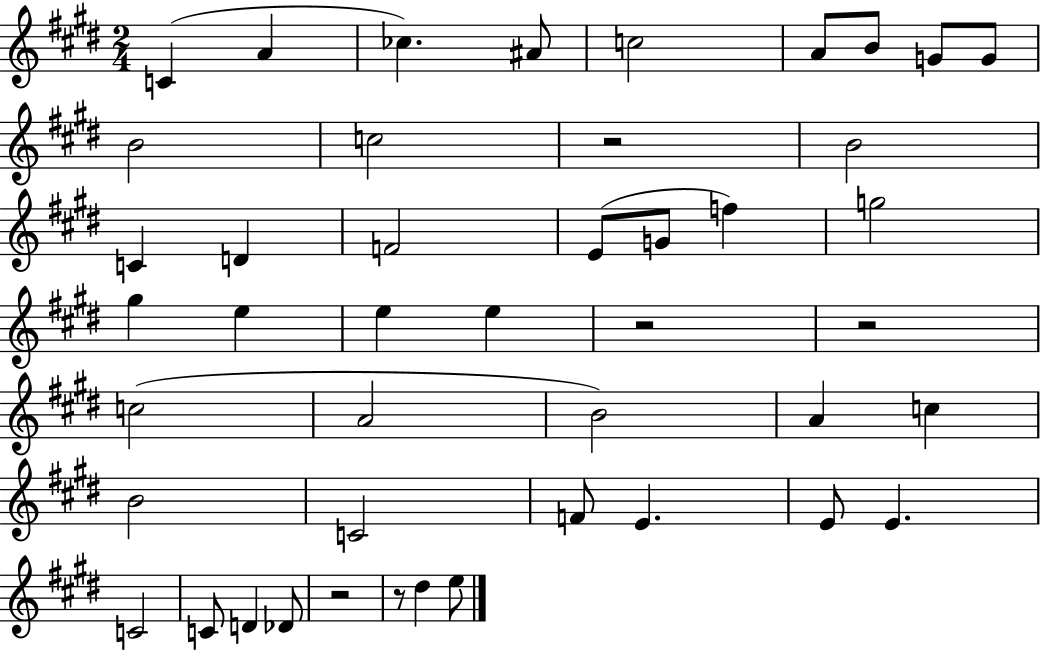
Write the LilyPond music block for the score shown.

{
  \clef treble
  \numericTimeSignature
  \time 2/4
  \key e \major
  c'4( a'4 | ces''4.) ais'8 | c''2 | a'8 b'8 g'8 g'8 | \break b'2 | c''2 | r2 | b'2 | \break c'4 d'4 | f'2 | e'8( g'8 f''4) | g''2 | \break gis''4 e''4 | e''4 e''4 | r2 | r2 | \break c''2( | a'2 | b'2) | a'4 c''4 | \break b'2 | c'2 | f'8 e'4. | e'8 e'4. | \break c'2 | c'8 d'4 des'8 | r2 | r8 dis''4 e''8 | \break \bar "|."
}